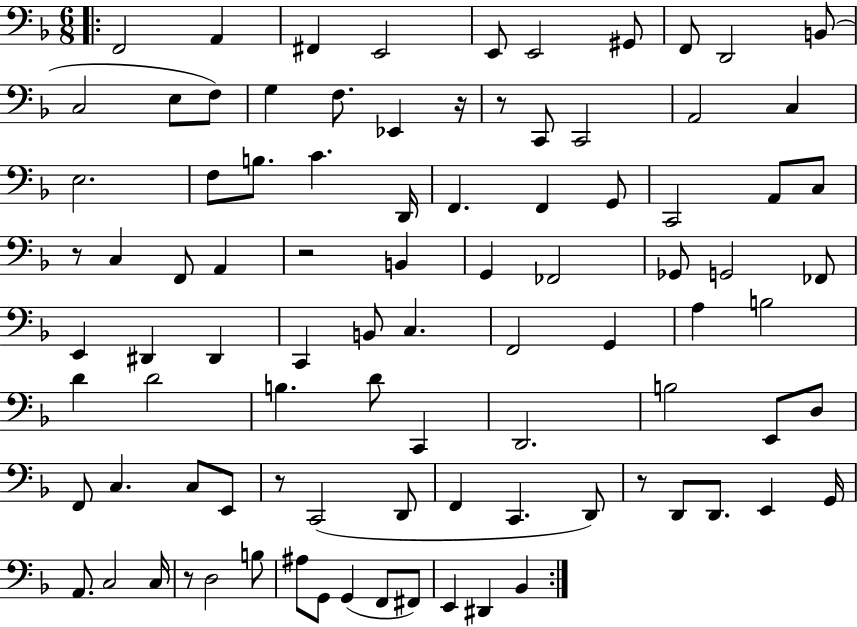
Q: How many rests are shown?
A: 7